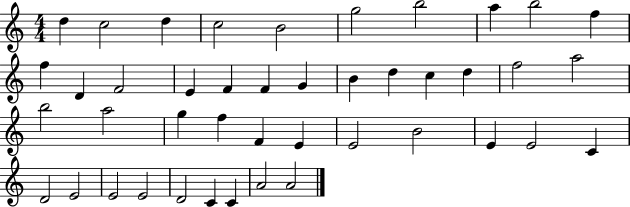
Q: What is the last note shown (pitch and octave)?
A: A4